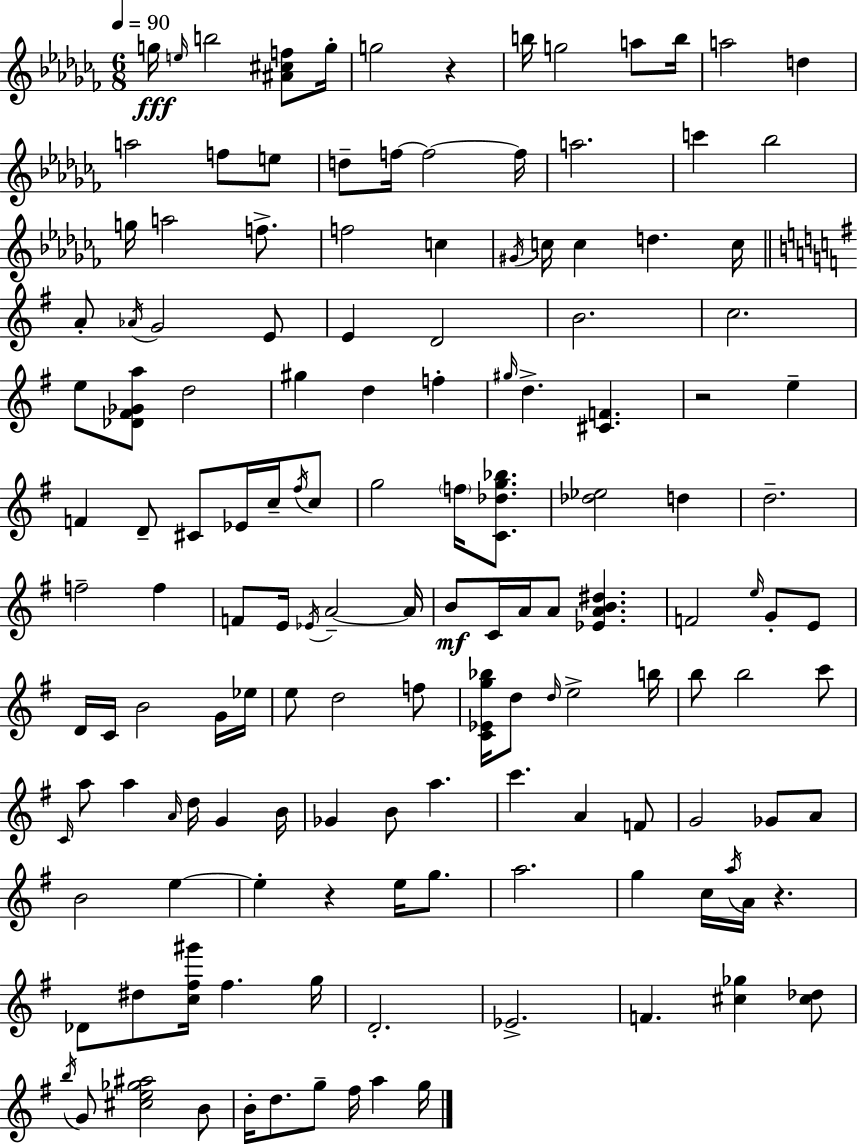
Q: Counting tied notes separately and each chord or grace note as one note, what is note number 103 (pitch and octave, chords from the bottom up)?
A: Gb4